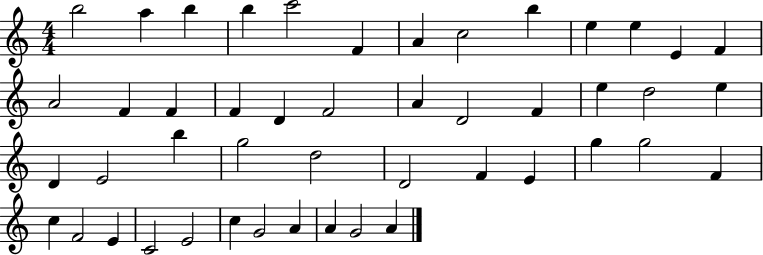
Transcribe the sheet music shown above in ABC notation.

X:1
T:
M:4/4
L:1/8
K:C
b4 a2 b2 | b2 c'4 F2 | A2 c4 b2 | e2 e2 E2 F2 |
A4 F2 F2 | F2 D2 F4 | A2 D4 F2 | e2 d4 e2 |
D2 E4 b2 | g4 d4 | D4 F2 E2 | g2 g4 F2 |
c2 F4 E2 | C4 E4 | c2 G4 A2 | A2 G4 A2 |]